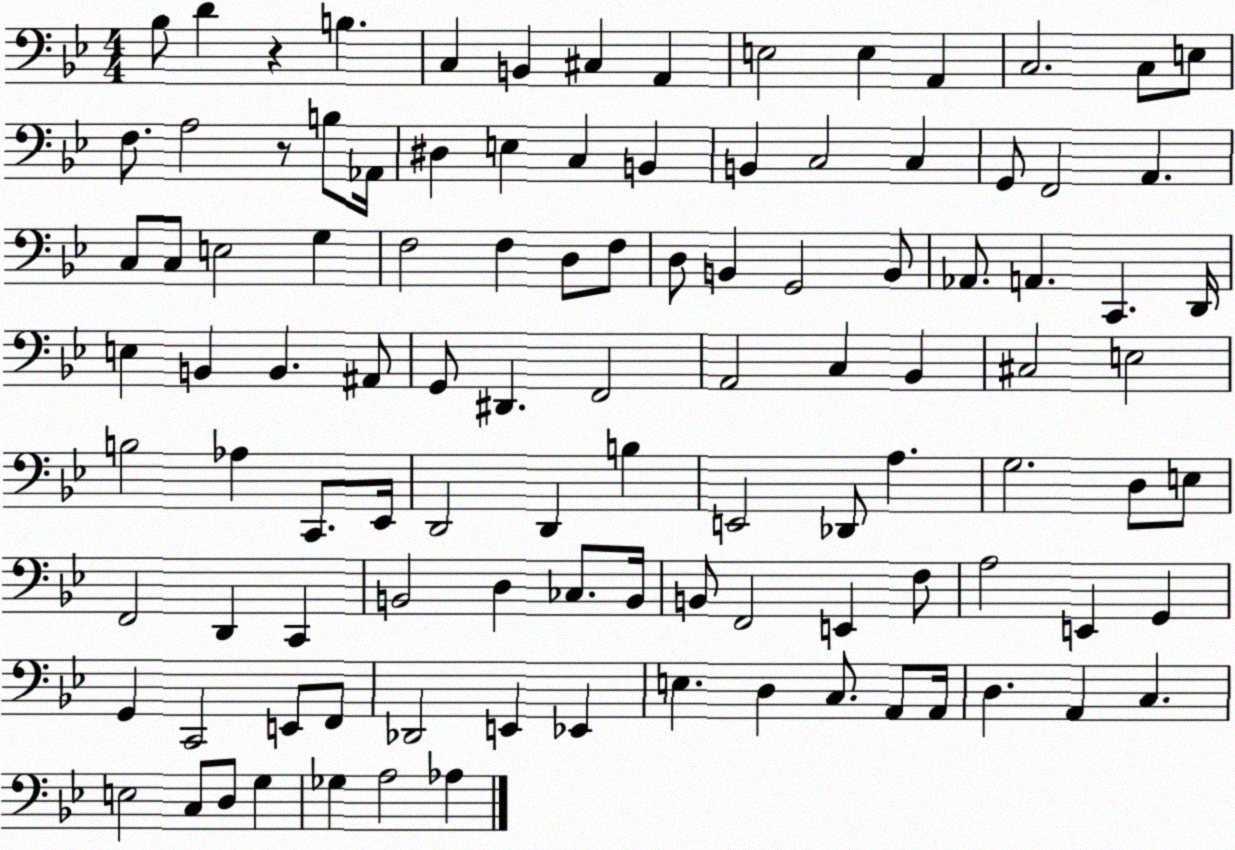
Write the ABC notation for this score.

X:1
T:
M:4/4
L:1/8
K:Bb clef=bass
B, D2 z2 =B,3 | C,2 =B,,2 ^C,2 A,,2 | =E,4 =E,2 A,,2 | C,6 C, =E, |
F,3/2 A,4 z =B, _A,,/2 | ^D,2 =E,2 C,2 =B,,2 | =B,,2 C,4 C,2 | G,, F,,4 A,,3 |
C, C, =E,4 G,2 | F,4 F,2 D, F, | D, =B,,2 G,,4 =B,, | _A,,3/2 =A,,3 C,,3 D,,/2 |
=E,2 =B,,2 =B,,3 ^A,, | G,, ^D,,3 F,,4 | A,,4 C,2 B,,2 | ^C,4 =E,4 |
=B,4 _A,2 C,,3/2 E,,/2 | D,,4 D,,2 =B,2 | =E,,4 _D,, A,3 | G,6 D, =E, |
F,,4 D,,2 C,,2 | =B,,4 D,2 _C,3/2 =B,,/2 | =B,, F,,4 =E,,2 F, | A,4 =E,,2 G,,2 |
G,,2 C,,4 =E,, F,, | _D,,4 =E,,2 _E,,2 | =E,3 D,2 C,3/2 A,, A,,/2 | D,3 A,,2 C,3 |
=E,4 C, D, G,2 | _G,2 A,4 _A,2 |]